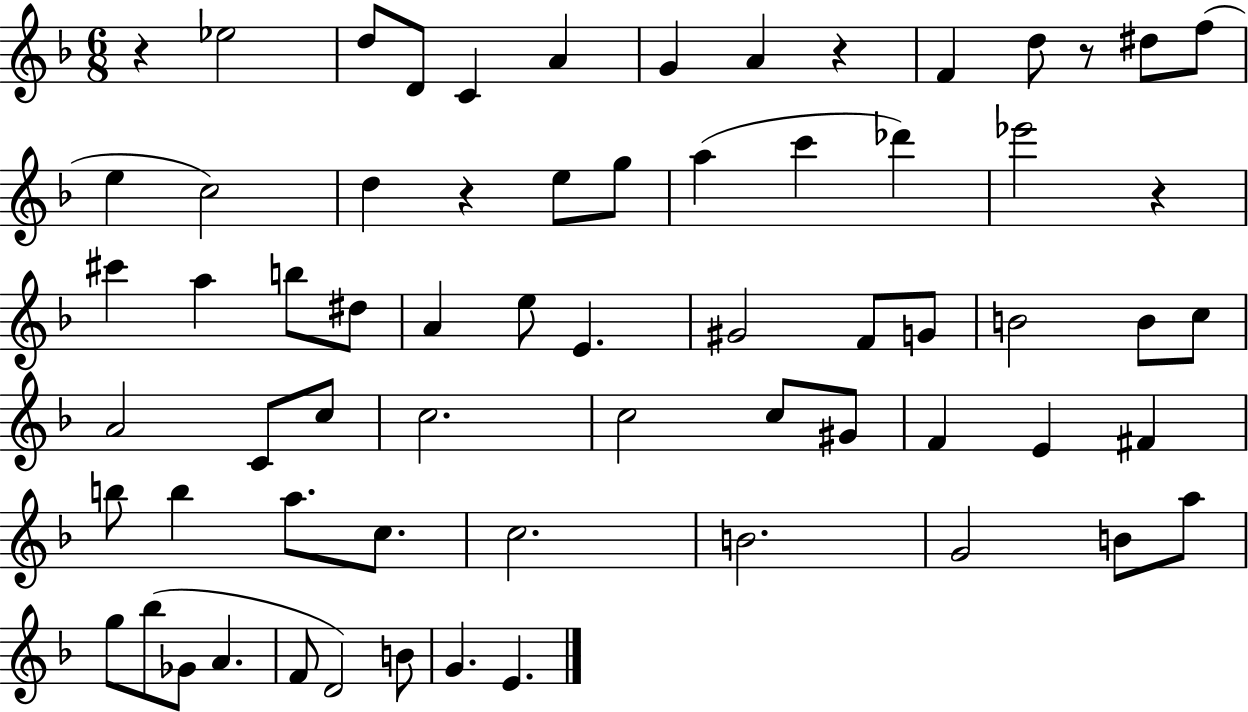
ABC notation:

X:1
T:
M:6/8
L:1/8
K:F
z2 _e4 | d D C2 A2 | G2 A2 z2 | F2 d z ^d (f |
e2 c4) | d2 z2 e g | (a2 c'2 _d'2) | _e'4 z2 |
^c'2 a2 =b ^d | A2 e E3 | ^G4 F =G | =B4 =B c |
A4 C c | c6 | c4 c ^G | F2 E2 ^F2 |
=b =b2 a3/2 c3/2 | c6 | =B6 | G4 =B a |
g (b _G A3 | F D4) =B | G3 E3 |]